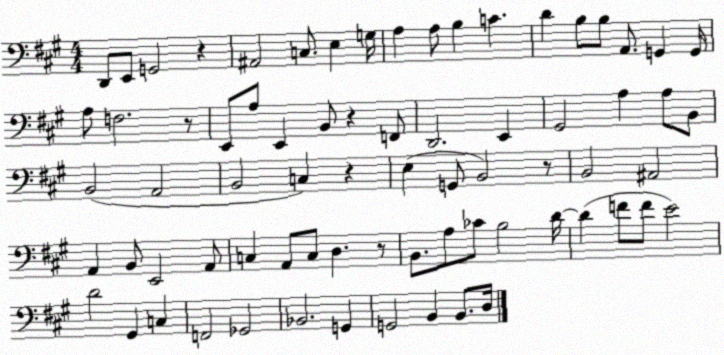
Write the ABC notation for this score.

X:1
T:
M:4/4
L:1/8
K:A clef=bass
D,, E,, =G,,4 z2 | ^A,,4 =C,3/2 E,2 =G,/2 | A,2 A, B,2 =C3 | D2 B, B, A,,3/2 =G,,2 =G,,/2 |
A, =F,6 z | E,, A, E,,2 B,, z2 =F,, | D,,6 E,,2 | G,,4 A,2 A, B,, |
(B,,4 A,,4 | B,,4 =C,2) z2 | (E,2 =G,, B,,4) z | B,,4 ^A,,4 |
A,,2 B,, E,,4 A,, | =C,2 A,, =C, D,3 z | B,,3/2 A, _C B,4 D/2- | (D2 =F =F E4) |
D4 G,,2 =C,2 | =F,,4 _G,,4 | _B,,6 =G,,2 | =G,,4 B,,2 B,,3/2 D,/2 |]